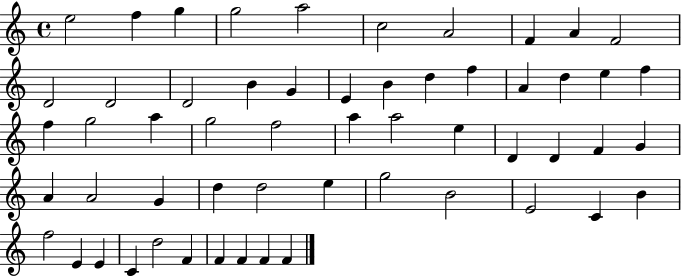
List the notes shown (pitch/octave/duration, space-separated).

E5/h F5/q G5/q G5/h A5/h C5/h A4/h F4/q A4/q F4/h D4/h D4/h D4/h B4/q G4/q E4/q B4/q D5/q F5/q A4/q D5/q E5/q F5/q F5/q G5/h A5/q G5/h F5/h A5/q A5/h E5/q D4/q D4/q F4/q G4/q A4/q A4/h G4/q D5/q D5/h E5/q G5/h B4/h E4/h C4/q B4/q F5/h E4/q E4/q C4/q D5/h F4/q F4/q F4/q F4/q F4/q